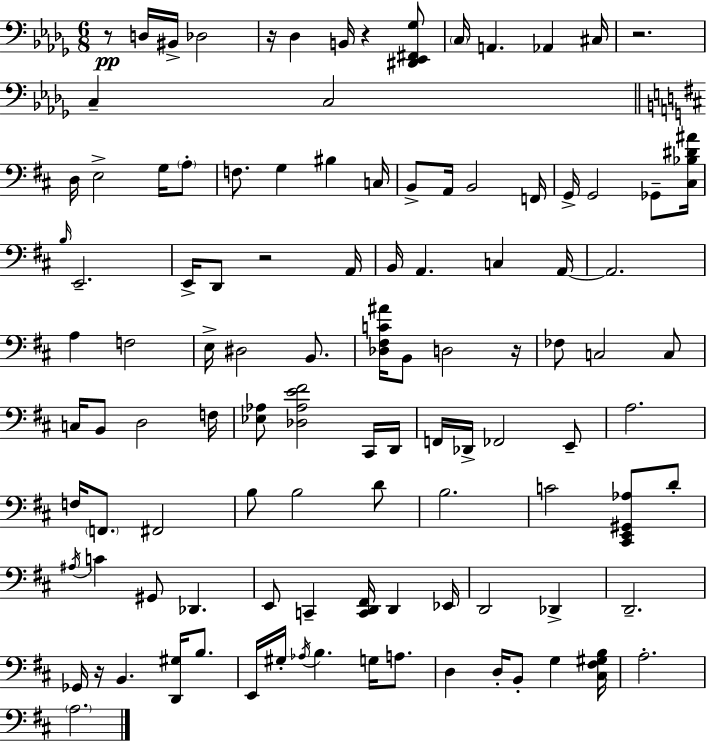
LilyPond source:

{
  \clef bass
  \numericTimeSignature
  \time 6/8
  \key bes \minor
  r8\pp d16 bis,16-> des2 | r16 des4 b,16 r4 <dis, ees, fis, ges>8 | \parenthesize c16 a,4. aes,4 cis16 | r2. | \break c4-- c2 | \bar "||" \break \key d \major d16 e2-> g16 \parenthesize a8-. | f8. g4 bis4 c16 | b,8-> a,16 b,2 f,16 | g,16-> g,2 ges,8-- <cis bes dis' ais'>16 | \break \grace { b16 } e,2.-- | e,16-> d,8 r2 a,16 | b,16 a,4. c4 a,16~ | a,2. | \break a4 f2 | e16-> dis2 b,8. | <des fis c' ais'>16 b,8 d2 r16 | fes8 c2 c8 | \break c16 b,8 d2 f16 | <ees aes>8 <des aes e' fis'>2 cis,16 d,16 | f,16 des,16-> fes,2 e,8-- | a2. | \break f16 \parenthesize f,8. fis,2 | b8 b2 d'8 | b2. | c'2 <cis, e, gis, aes>8 d'8-. | \break \acciaccatura { ais16 } c'4 gis,8 des,4. | e,8 c,4-- <c, d, fis,>16 d,4 ees,16 | d,2 des,4-> | d,2.-- | \break ges,16 r16 b,4. <d, gis>16 b8. | e,16 gis16-. \acciaccatura { aes16 } b4. g16 a8. | d4 d16-. b,8-. g4 <cis fis gis b>16 | a2.-. | \break \parenthesize a2. | \bar "|."
}